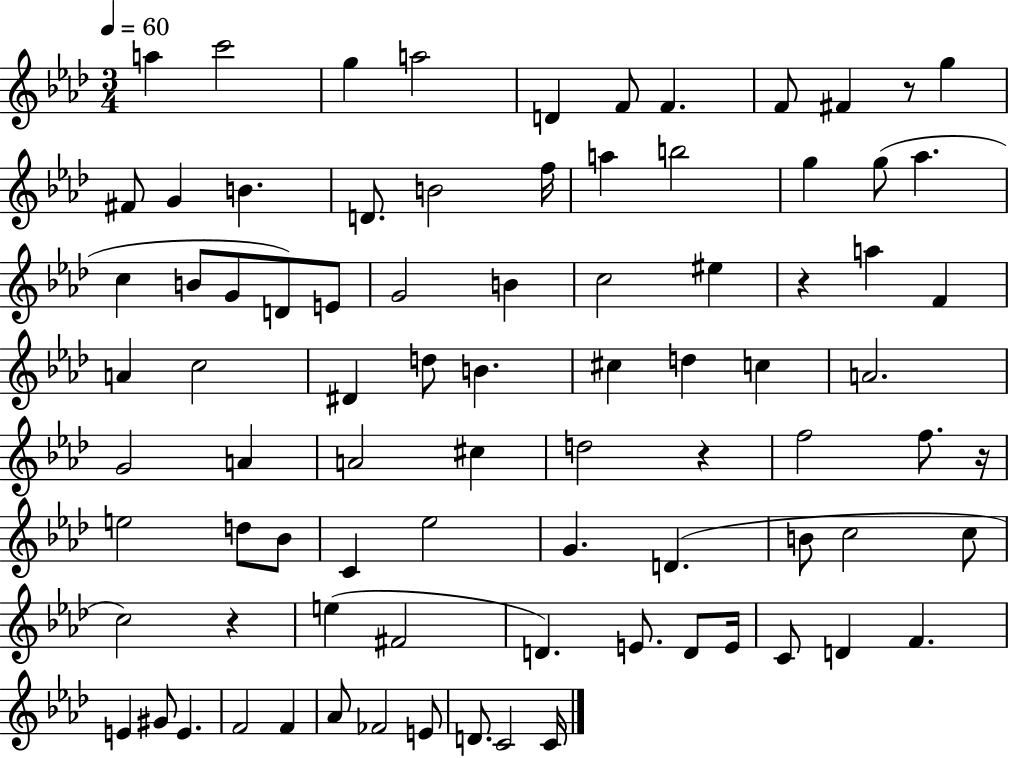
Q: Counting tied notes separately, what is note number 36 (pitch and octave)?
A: D5